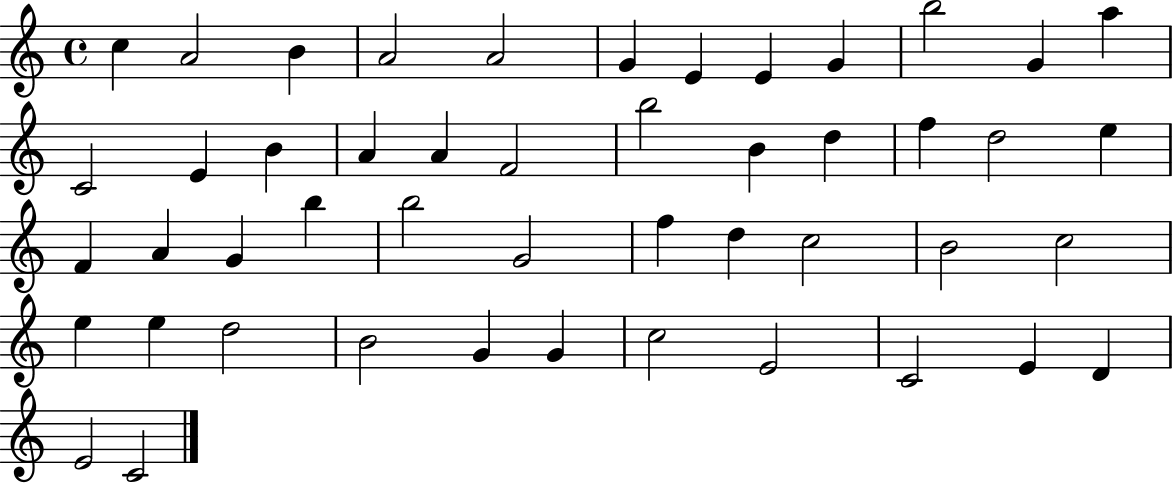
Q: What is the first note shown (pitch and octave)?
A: C5